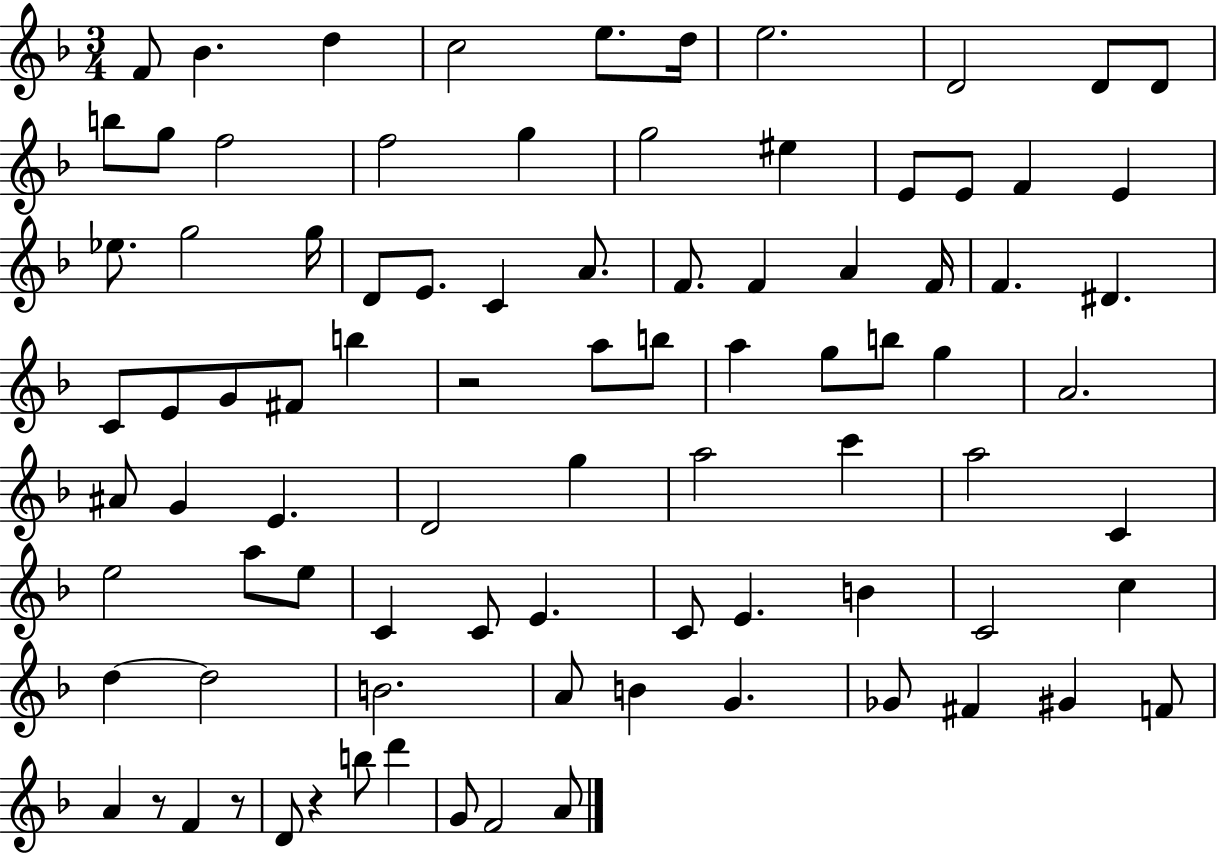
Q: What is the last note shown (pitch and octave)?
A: A4